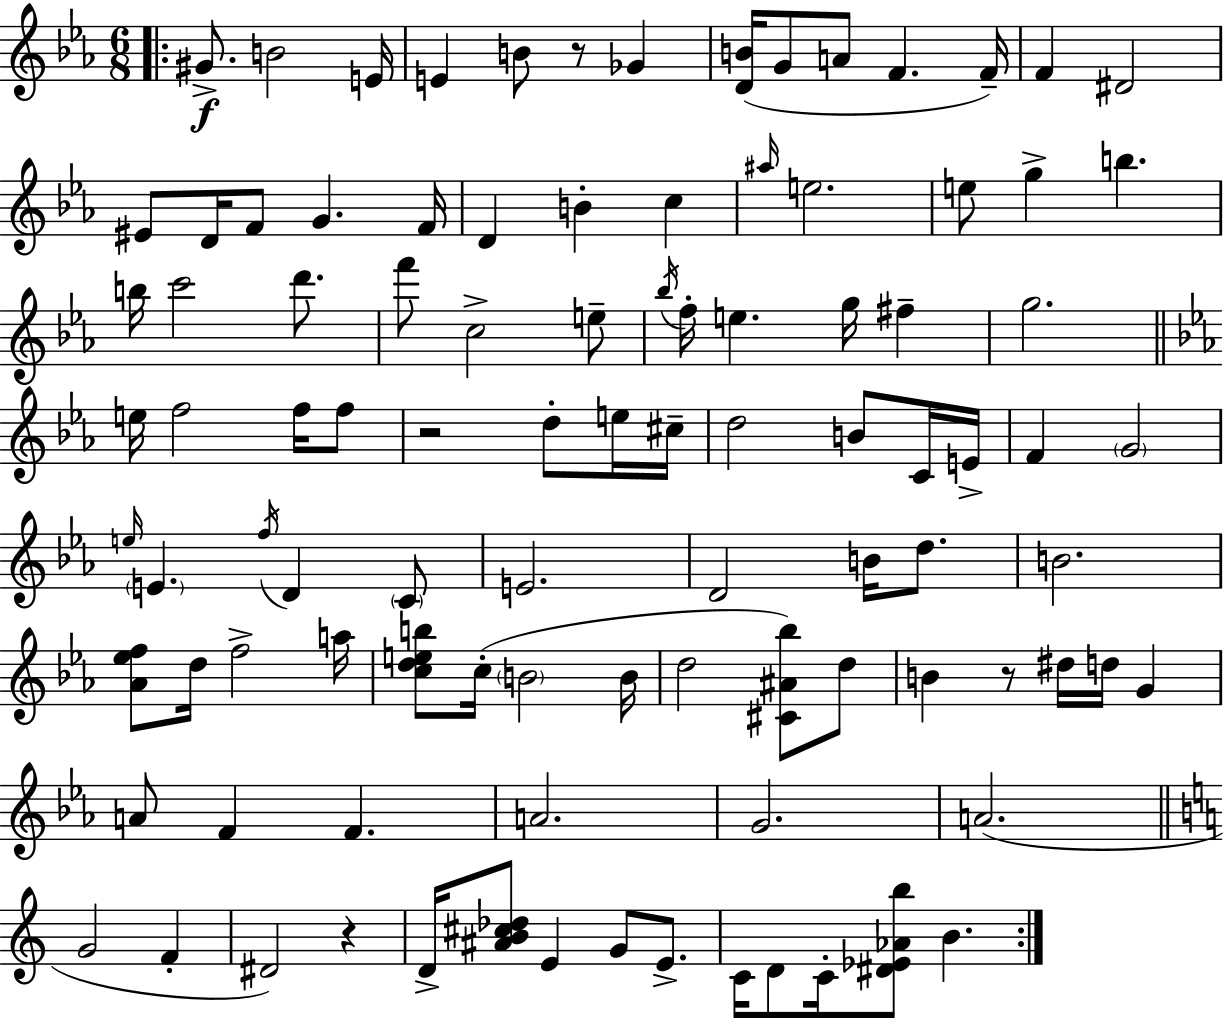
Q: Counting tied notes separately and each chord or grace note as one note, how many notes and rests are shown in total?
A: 99